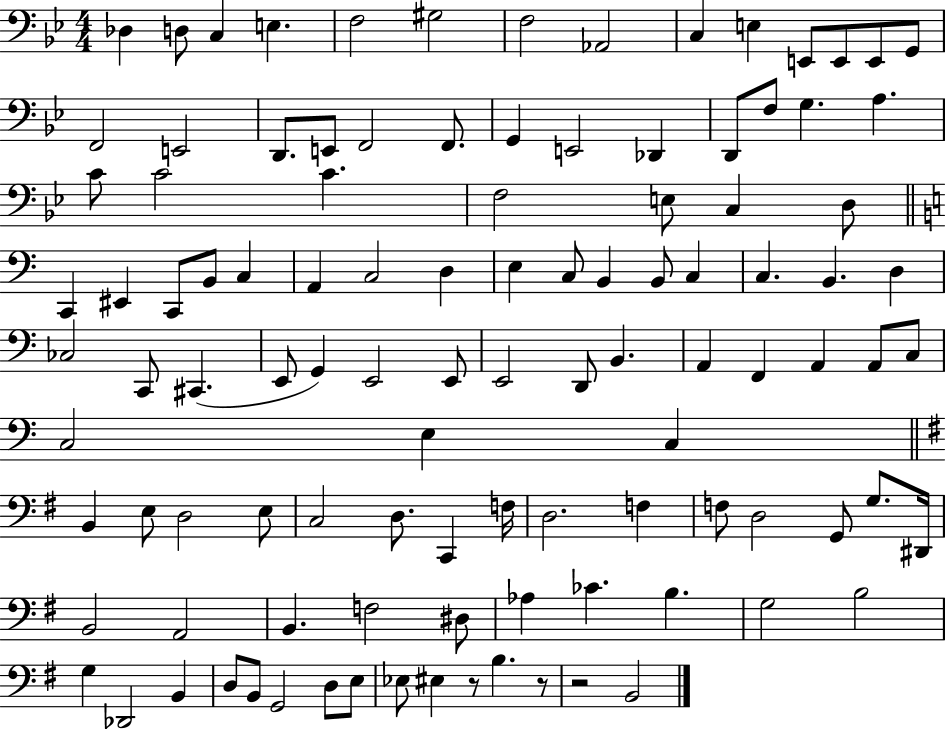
Db3/q D3/e C3/q E3/q. F3/h G#3/h F3/h Ab2/h C3/q E3/q E2/e E2/e E2/e G2/e F2/h E2/h D2/e. E2/e F2/h F2/e. G2/q E2/h Db2/q D2/e F3/e G3/q. A3/q. C4/e C4/h C4/q. F3/h E3/e C3/q D3/e C2/q E#2/q C2/e B2/e C3/q A2/q C3/h D3/q E3/q C3/e B2/q B2/e C3/q C3/q. B2/q. D3/q Cb3/h C2/e C#2/q. E2/e G2/q E2/h E2/e E2/h D2/e B2/q. A2/q F2/q A2/q A2/e C3/e C3/h E3/q C3/q B2/q E3/e D3/h E3/e C3/h D3/e. C2/q F3/s D3/h. F3/q F3/e D3/h G2/e G3/e. D#2/s B2/h A2/h B2/q. F3/h D#3/e Ab3/q Cb4/q. B3/q. G3/h B3/h G3/q Db2/h B2/q D3/e B2/e G2/h D3/e E3/e Eb3/e E#3/q R/e B3/q. R/e R/h B2/h